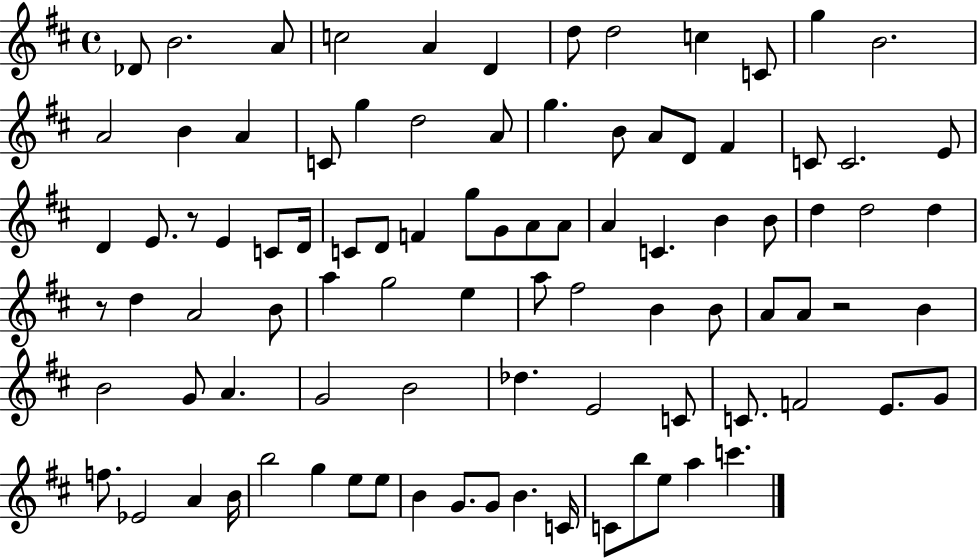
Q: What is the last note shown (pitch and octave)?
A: C6